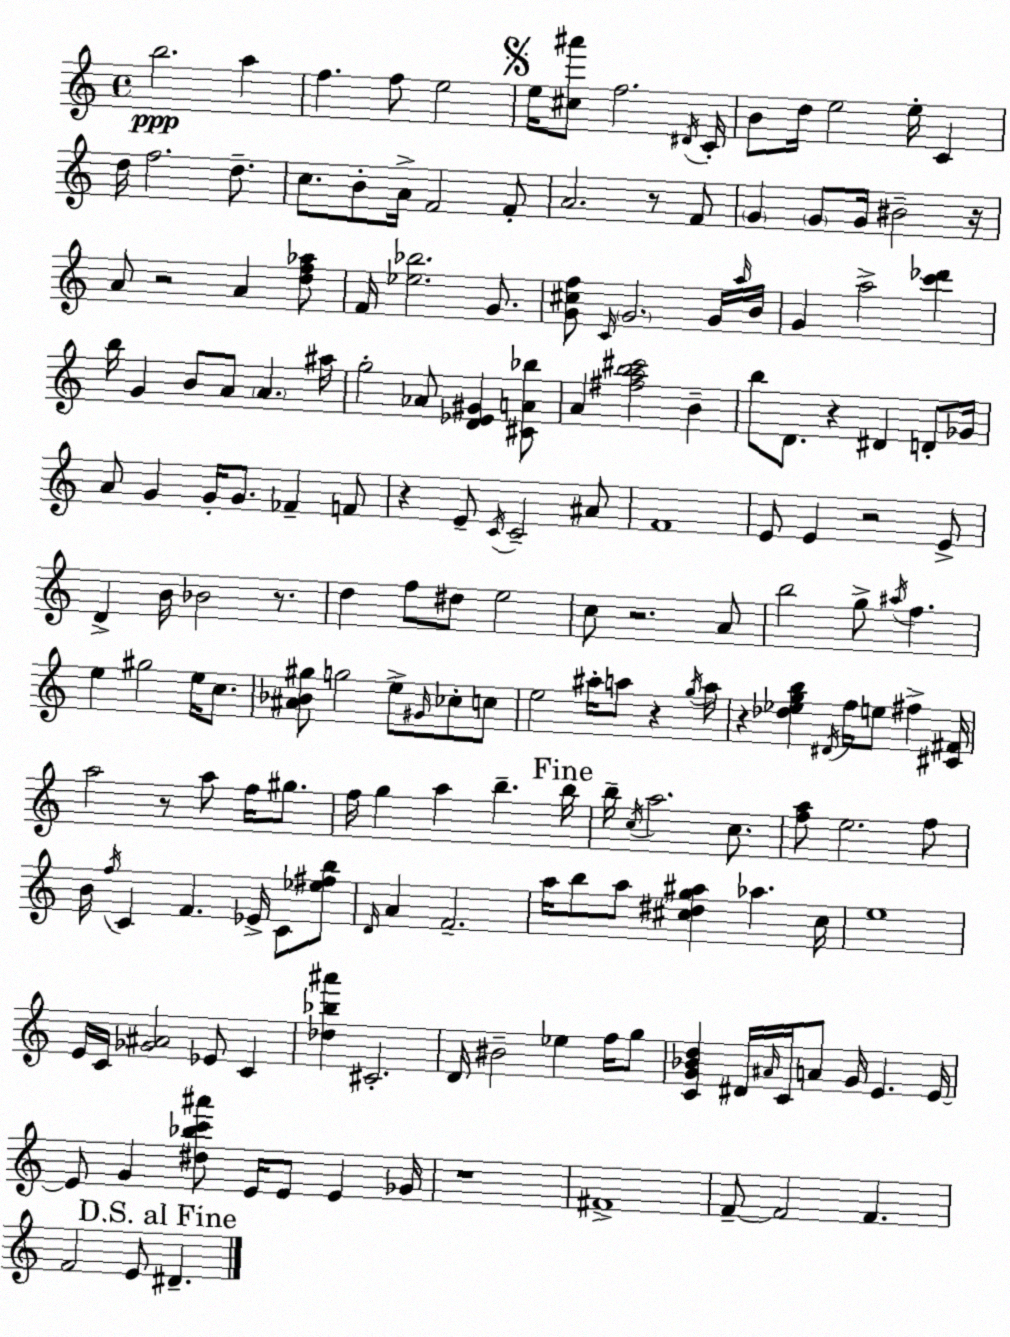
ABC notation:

X:1
T:
M:C
L:1/8
K:Am
!ppp!b6 a2 | f3 f e4 !segno!| e/2 [^c^a'] f6 {/^D/2} .=C/2 | B d/2 e4 .e/2 C2 |
d/2 f6 !tenuto!d3/2 | c3/2 .B !accent!A/2 F4 .F | A6 z F | G2 G G/2 !tenuto!^B4 z/2 |
A z4 A2 [df_a] | F/2 [_e_b]6 G3/2 | [G^cf] {=C/2} G6 G/2 {a/2} B/2 | G2 !accent!a4 [c'_d']2 |
b/2 G2 B A A3 ^a/2 | .g4 _A [D_E^G]2 [^C=A_b] | A2 [^fab^c']4 !tenuto!B2 | b D3/2 z2 ^D2 .=D _G/2 |
A G2 .G/2 G3/2 !tenuto!_F2 =F | z2 !tenuto!E {/C/2} !tenuto!C4 ^A | F8 | E E2 z4 !accent!E |
!accent!D2 B/2 _B4 z3/2 | d2 f ^d e4 | c z6 A | b4 !accent!g {/^a/2} f3 |
e2 ^g4 e/2 c3/2 | [^A_B^g] =g4 !accent!e {^G/2} ._c =c | e4 .^a/2 =a z2 {/g/2} =a/2 | z2 [_d_egb]2 {/^D/2} f/2 =e !accent!^f2 [^C^F]/2 |
a4 z a f/2 ^g3/2 | f/2 g2 a2 !tenuto!b3 b/2 "^Fine"| !tenuto!b/2 {/c/2} a6 c3/2 | [fa] e6 f |
B/2 {/f/2} C2 F3 !accent!_E/2 C [_e^fb] | {D/2} A2 !tenuto!F6 | a/2 b a [^c^dg^a]2 _a3 ^c/2 | e8 |
E/2 C/2 [_G^A]4 _E C2 | [_d_b^a']2 .^C6 | D/2 !tenuto!^B4 _e2 f/2 g | [CG_Bd]2 ^D/2 {^A/2} C/2 =A G/2 E3 E/2- |
E G2 [^d_bc'^a'] E/2 E E2 _G/2 | z8 | !accent!^F8 | !tenuto!F- F4 F3 |
F4 E !tenuto!^D3 "^D.S. al Fine"|]